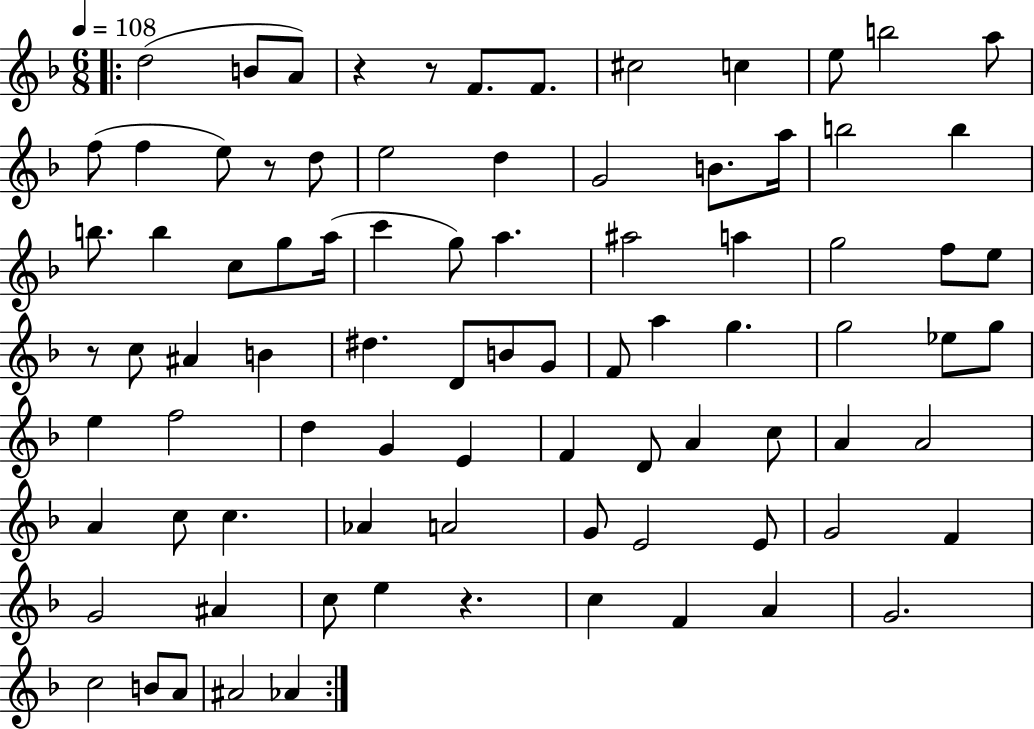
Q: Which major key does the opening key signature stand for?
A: F major